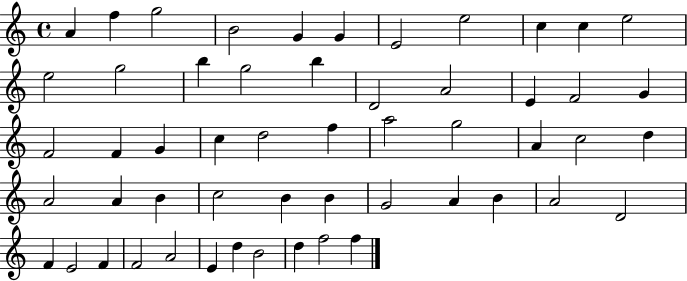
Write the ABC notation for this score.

X:1
T:
M:C
L:1/8
K:C
A2 f2 g4 | B4 G2 G2 | E4 e4 | c2 c2 e4 |
e4 g4 | b2 g4 b2 | D4 A4 | E2 F4 G2 |
F4 F2 G2 | c2 d4 f2 | a4 g4 | A2 c4 d2 |
A4 A2 B2 | c4 B2 B2 | G4 A2 B2 | A4 D4 |
F2 E4 F2 | F4 A4 | E2 d2 B4 | d2 f4 f2 |]